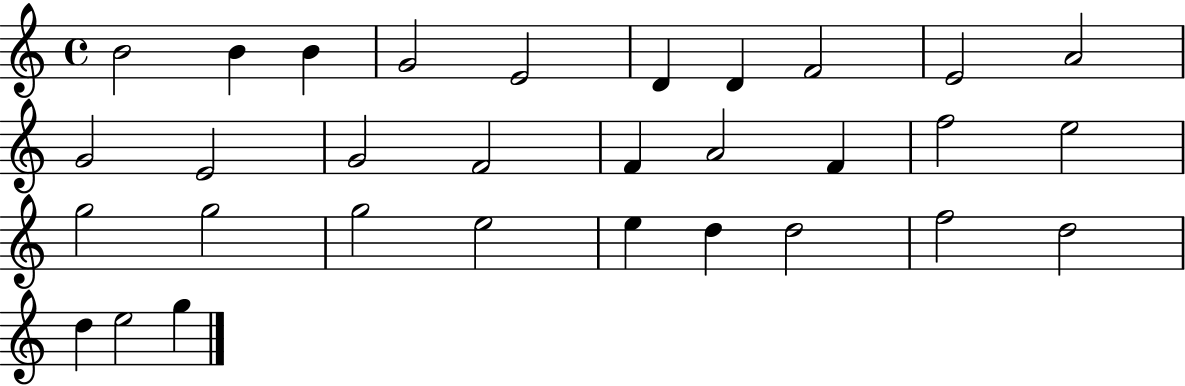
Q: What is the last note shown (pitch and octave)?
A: G5